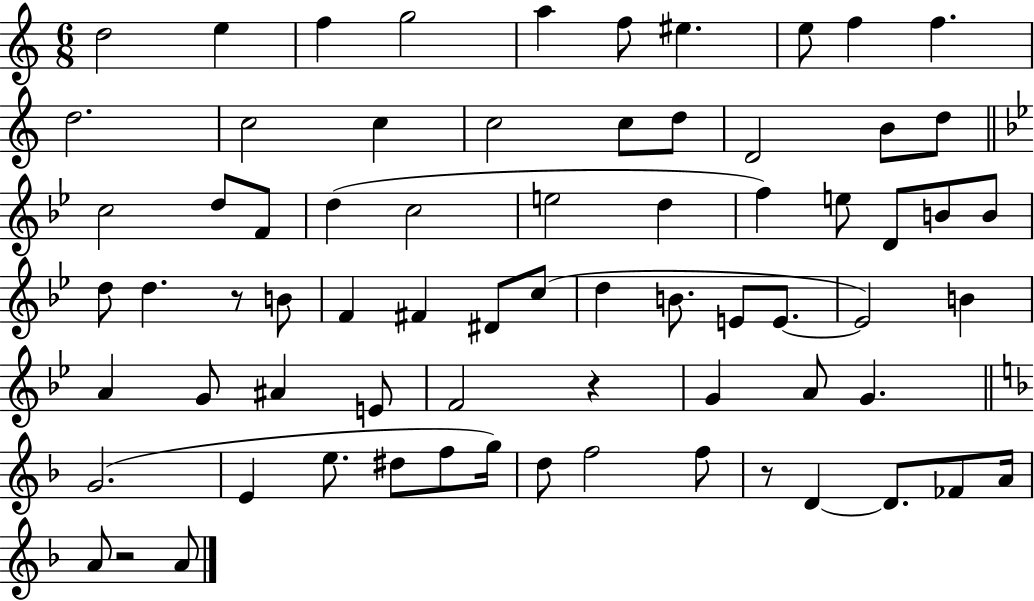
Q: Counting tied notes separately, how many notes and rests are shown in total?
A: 71